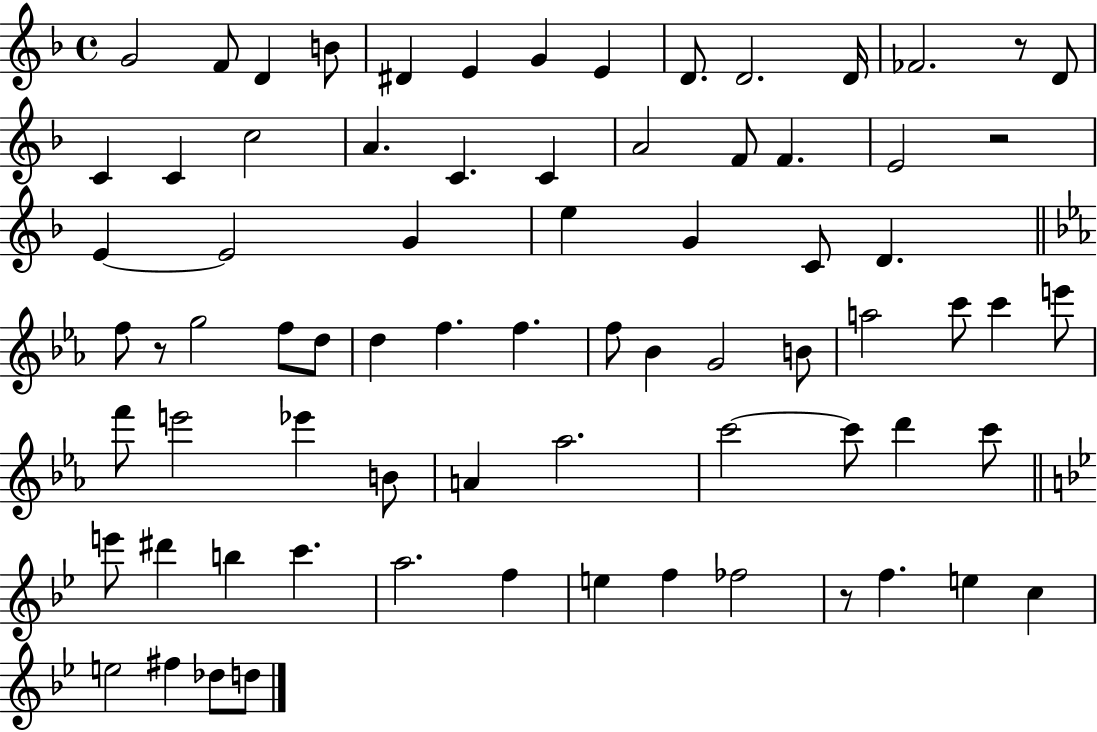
{
  \clef treble
  \time 4/4
  \defaultTimeSignature
  \key f \major
  g'2 f'8 d'4 b'8 | dis'4 e'4 g'4 e'4 | d'8. d'2. d'16 | fes'2. r8 d'8 | \break c'4 c'4 c''2 | a'4. c'4. c'4 | a'2 f'8 f'4. | e'2 r2 | \break e'4~ e'2 g'4 | e''4 g'4 c'8 d'4. | \bar "||" \break \key c \minor f''8 r8 g''2 f''8 d''8 | d''4 f''4. f''4. | f''8 bes'4 g'2 b'8 | a''2 c'''8 c'''4 e'''8 | \break f'''8 e'''2 ees'''4 b'8 | a'4 aes''2. | c'''2~ c'''8 d'''4 c'''8 | \bar "||" \break \key g \minor e'''8 dis'''4 b''4 c'''4. | a''2. f''4 | e''4 f''4 fes''2 | r8 f''4. e''4 c''4 | \break e''2 fis''4 des''8 d''8 | \bar "|."
}